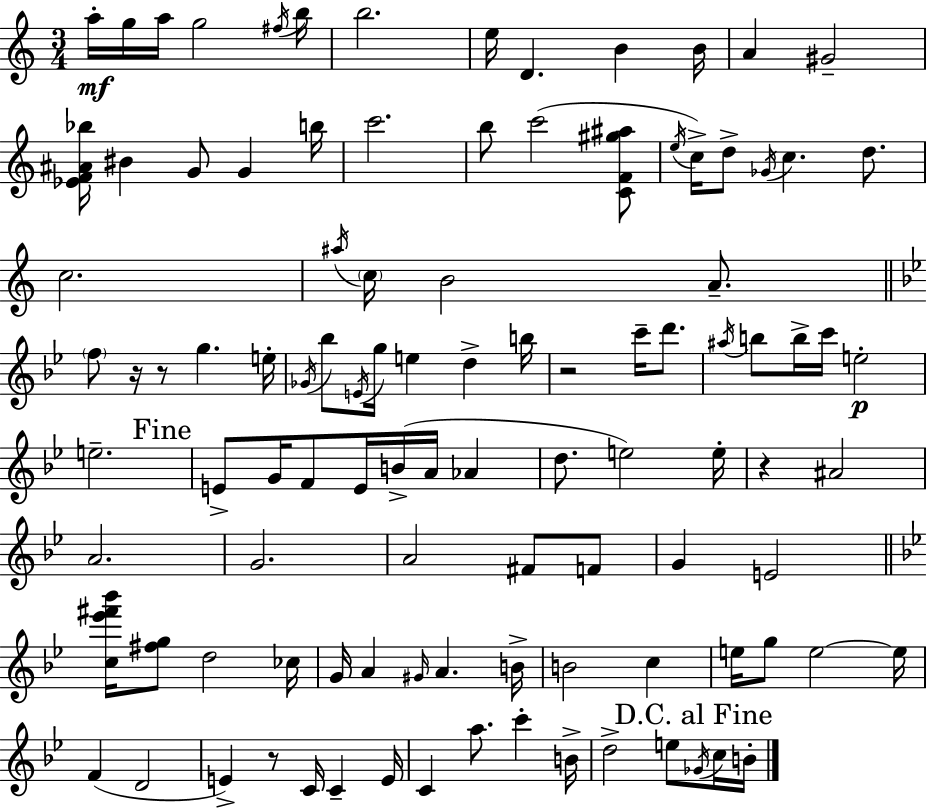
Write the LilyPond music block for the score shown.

{
  \clef treble
  \numericTimeSignature
  \time 3/4
  \key c \major
  a''16-.\mf g''16 a''16 g''2 \acciaccatura { fis''16 } b''16 | b''2. | e''16 d'4. b'4 b'16 | a'4 gis'2-- | \break <ees' f' ais' bes''>16 bis'4 g'8 g'4 b''16 | c'''2. | b''8 c'''2( <c' f' gis'' ais''>8 | \acciaccatura { e''16 } c''16->) d''8-> \acciaccatura { ges'16 } c''4. d''8. | \break c''2. | \acciaccatura { ais''16 } \parenthesize c''16 b'2 a'8.-- | \bar "||" \break \key bes \major \parenthesize f''8 r16 r8 g''4. e''16-. | \acciaccatura { ges'16 } bes''8 \acciaccatura { e'16 } g''16 e''4 d''4-> b''16 | r2 c'''16-- d'''8. | \acciaccatura { ais''16 } b''8 b''16-> c'''16 e''2-.\p | \break e''2.-- | \once \override Score.RehearsalMark.break-visibility = #begin-of-line-invisible \once \override Score.RehearsalMark.self-alignment-X = #RIGHT \mark "Fine" e'8-> g'16 f'8 e'16 b'16->( a'16 aes'4 | d''8. e''2) e''16-. | r4 ais'2 | \break a'2. | g'2. | a'2 fis'8 f'8 | g'4 e'2 | \break \bar "||" \break \key bes \major <c'' ees''' fis''' bes'''>16 <fis'' g''>8 d''2 ces''16 | g'16 a'4 \grace { gis'16 } a'4. b'16-> | b'2 c''4 | e''16 g''8 e''2~ e''16 | \break f'4( d'2 | e'4->) r8 c'16 c'4-- e'16 | c'4 a''8. c'''4-. b'16-> | d''2-> e''8 \acciaccatura { ges'16 } c''16 b'16-. | \break \once \override Score.RehearsalMark.break-visibility = #begin-of-line-invisible \once \override Score.RehearsalMark.self-alignment-X = #RIGHT \mark "D.C. al Fine" \bar "|."
}